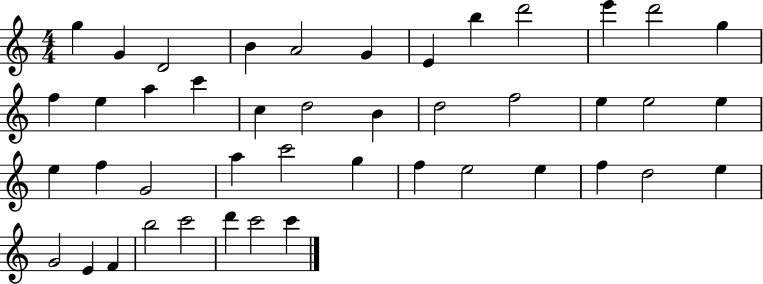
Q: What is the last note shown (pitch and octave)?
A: C6